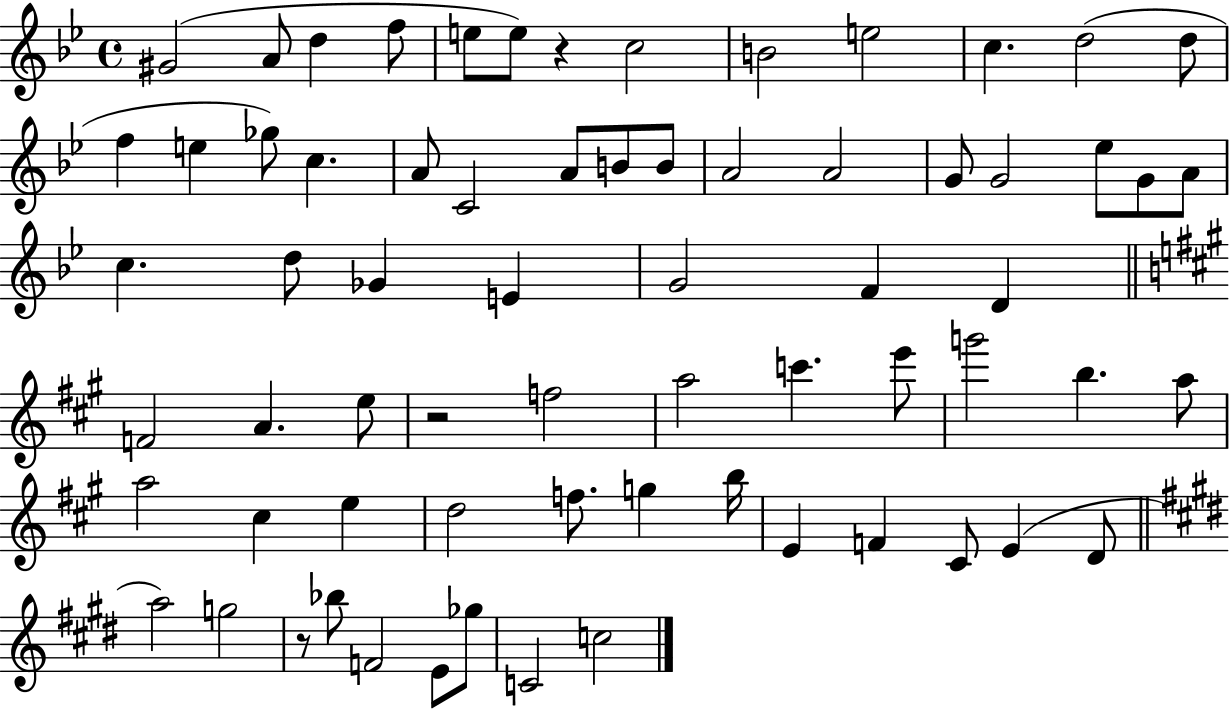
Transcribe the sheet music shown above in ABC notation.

X:1
T:
M:C
L:1/8
K:Bb
(^G4 A d2 f | =e =e) z2 c4 | =B4 =e4 | c3 (d4 d |
f2 =e2 _g) c3 | A C4 A =B =B | A4 A4 | G G4 e G A |
c3 d _G2 =E2 | G4 F2 D2 ||
K:A
=F4 A3 e | z4 =f4 | a4 =c'3 e' | =g'4 b3 a |
a4 c2 e2 | d4 =f3/2 =g2 b/2 | E2 =F2 C (E2 D ||
K:E
a4) =g4 | z _b =F4 E _g | =C4 =c4 |]